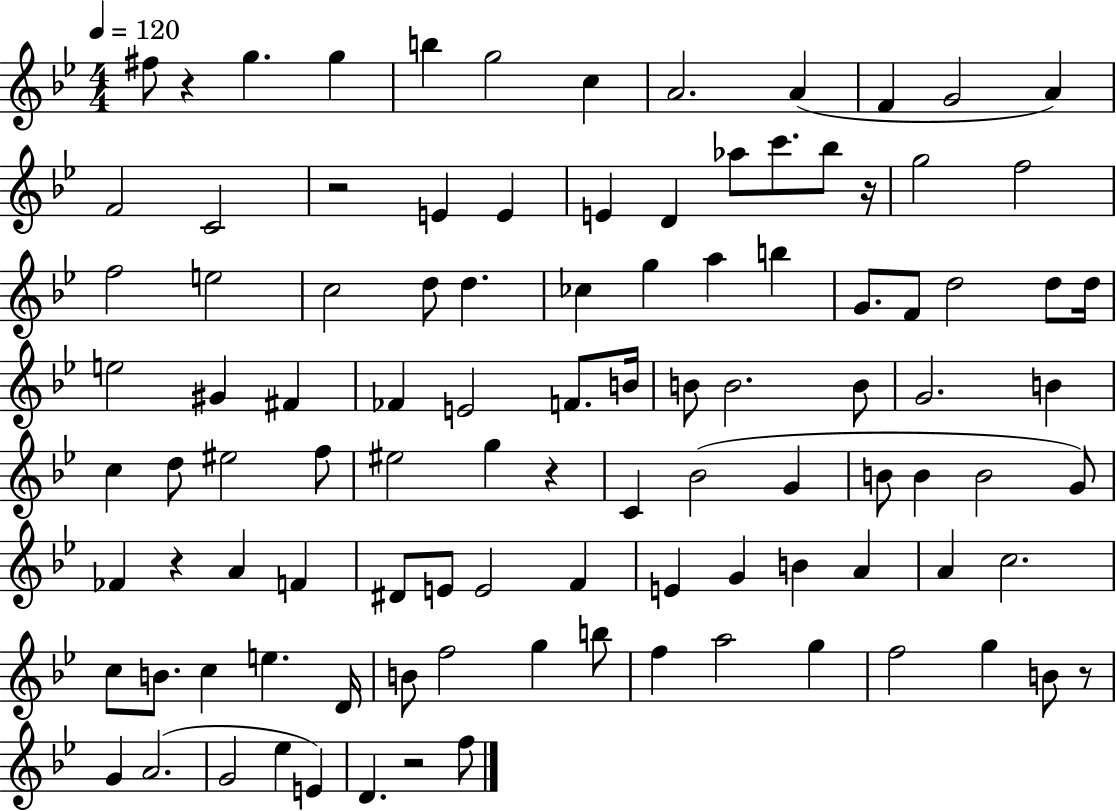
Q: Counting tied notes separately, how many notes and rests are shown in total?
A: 103